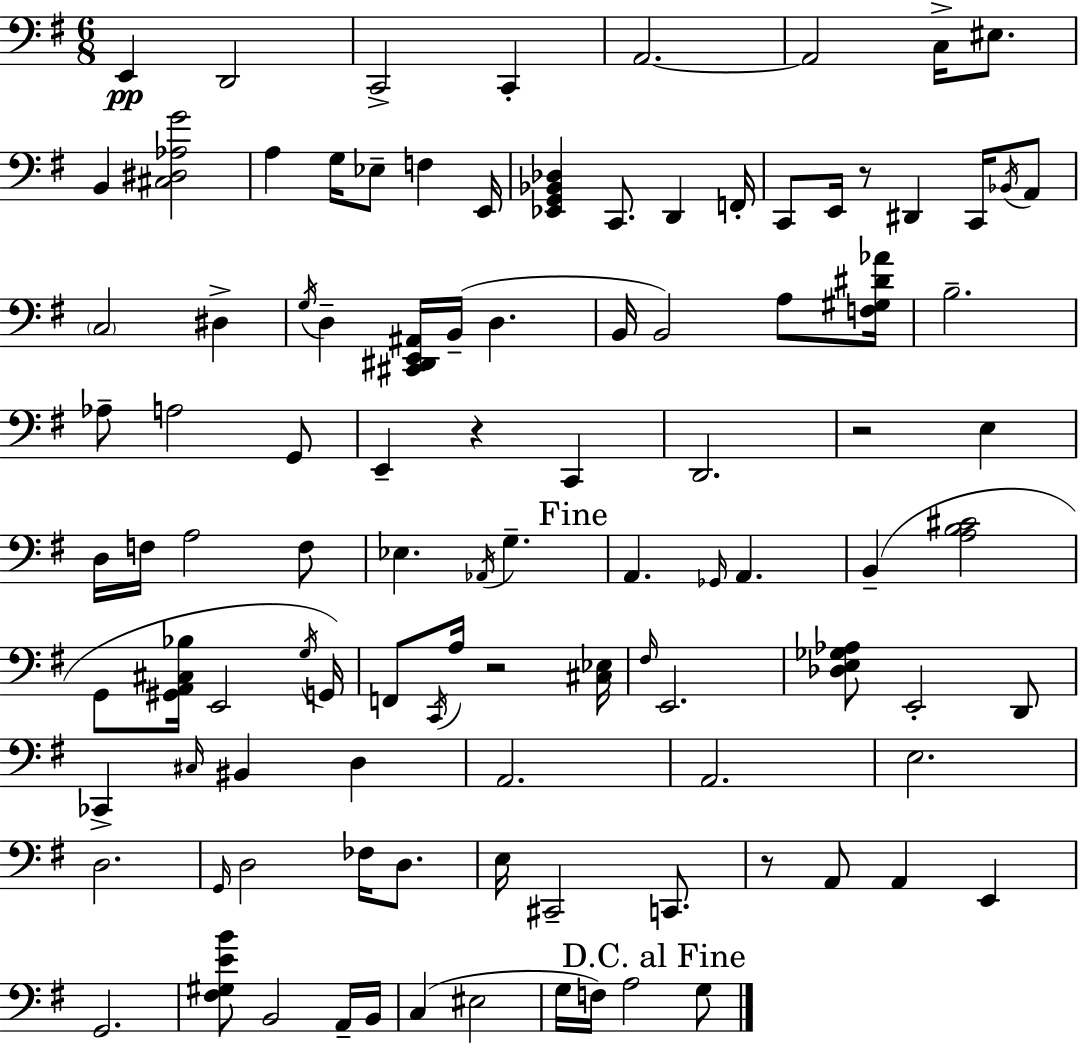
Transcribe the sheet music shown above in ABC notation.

X:1
T:
M:6/8
L:1/8
K:Em clef=bass
!pp!E,,2 D,,4 | !accent!C,,4 .C,,2 | A,,6- | A,,4 !accent!C,/2 ^E,3/2 |
B,,2 [^C,^D,_A,G]4 | A,2 G,/2 !tenuto!_E, =F,2 =E,,/2 | [_E,,G,,_B,,_D,]2 C,,3/2 =D,,2 .=F,,/2 | C,, E,,/2 z ^D,,2 C,,/2 {/_B,,/2} A,, |
C,4 !accent!^D,2 | {/G,/2} !tenuto!D,2 [^C,,^D,,E,,^A,,]/2 (!tenuto!B,,/2 =D,3 | B,,/2 B,,4) A, [=F,^G,^D_A]/2 | !tenuto!B,6 |
!tenuto!_A, =A,4 G,, | !tenuto!E,,2 z2 C,,2 | D,,6 | z4 E,2 |
D,/2 =F,/2 A,4 =F, | _E,3 {/_A,,/2} !tenuto!G,3 "^Fine"| A,,3 {_G,,/2} A,,3 | (!tenuto!B,,2 [A,B,^C]4 |
G,, [^G,,A,,^C,_B,]/2 E,,4 {/=G,/2} =G,,/2) | =F,, {/C,,/2} A,/2 z4 [^C,_E,]/2 | {F,/2} E,,6 | [_D,E,_G,_A,] .E,,4 =D,, |
!accent!_C,,2 {^C,/2} ^B,,2 D,2 | A,,6 | A,,6 | E,6 |
D,6 | {G,,/2} D,4 _F,/2 D,3/2 | E,/2 !tenuto!^C,,4 =C,,3/2 | z A,, A,,2 E,,2 |
G,,6 | [F,^G,EB] B,,4 !tenuto!A,,/2 B,,/2 | (C,2 ^E,4 | G,/2 =F,/2) A,4 G, "^D.C. al Fine"|]